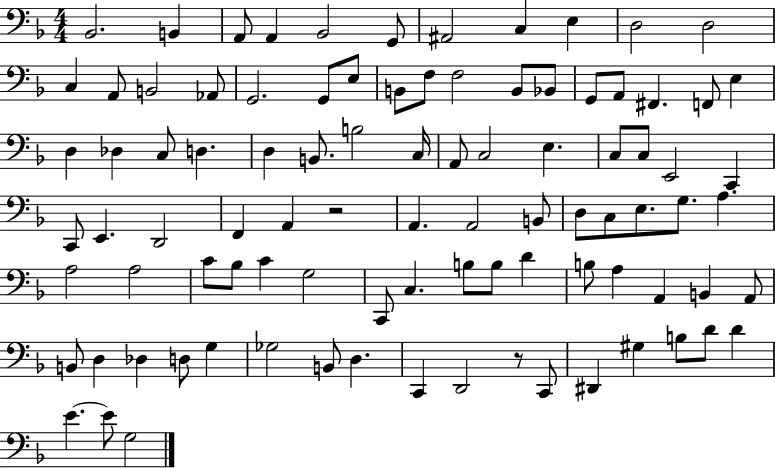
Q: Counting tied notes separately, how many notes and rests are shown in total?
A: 93